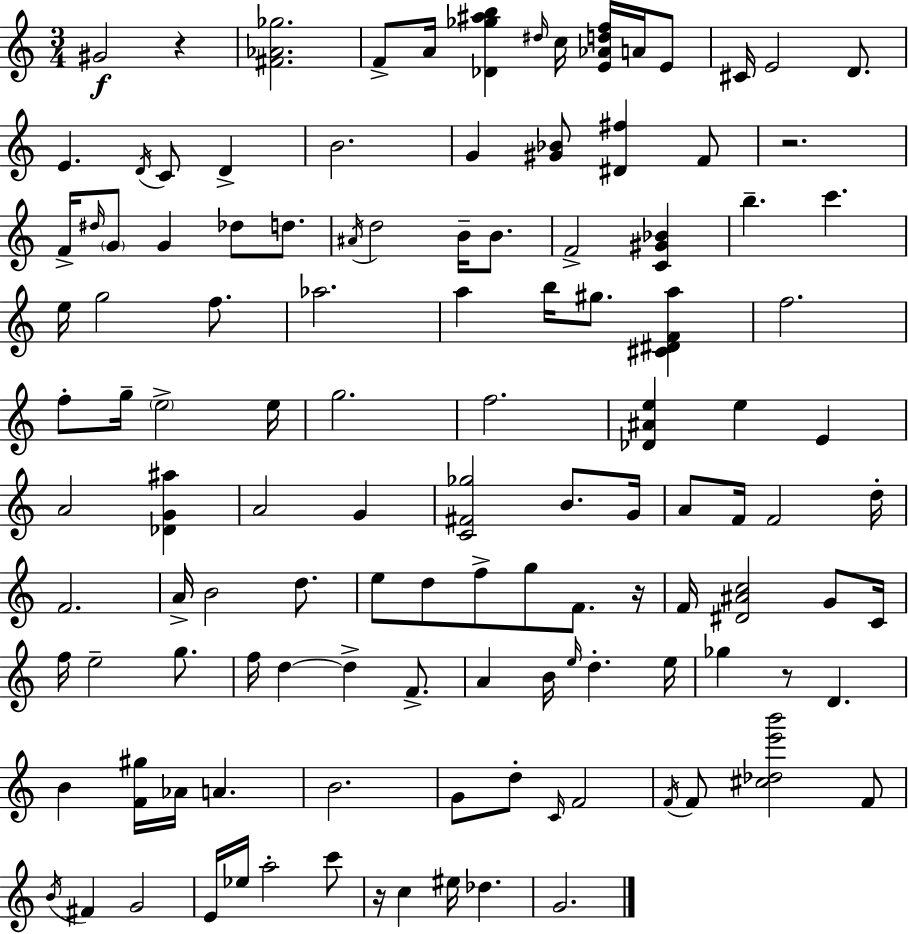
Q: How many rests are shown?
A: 5